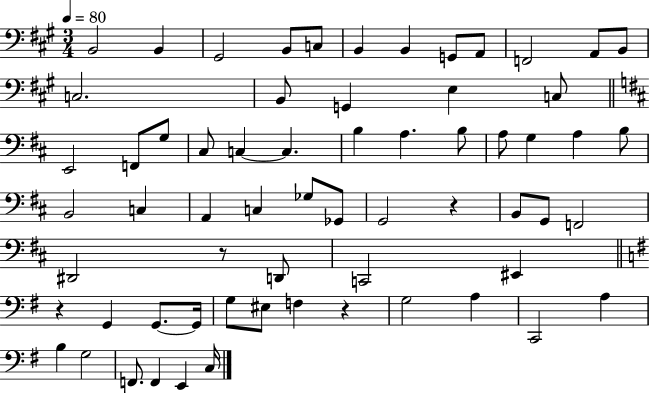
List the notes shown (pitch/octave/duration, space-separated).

B2/h B2/q G#2/h B2/e C3/e B2/q B2/q G2/e A2/e F2/h A2/e B2/e C3/h. B2/e G2/q E3/q C3/e E2/h F2/e G3/e C#3/e C3/q C3/q. B3/q A3/q. B3/e A3/e G3/q A3/q B3/e B2/h C3/q A2/q C3/q Gb3/e Gb2/e G2/h R/q B2/e G2/e F2/h D#2/h R/e D2/e C2/h E#2/q R/q G2/q G2/e. G2/s G3/e E#3/e F3/q R/q G3/h A3/q C2/h A3/q B3/q G3/h F2/e. F2/q E2/q C3/s